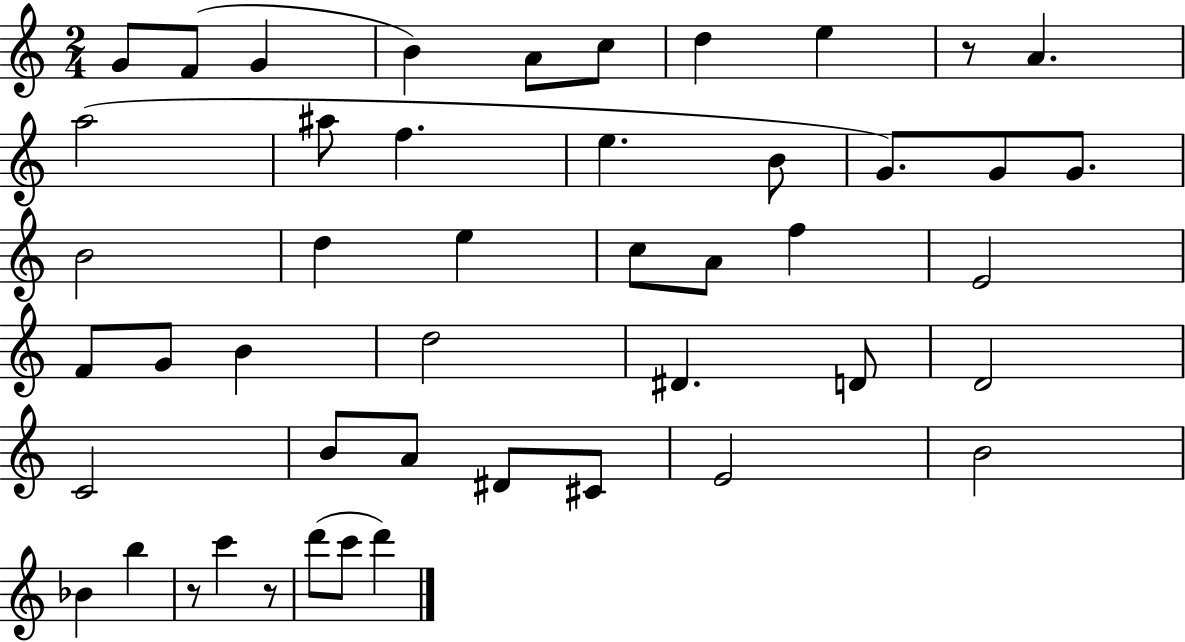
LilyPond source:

{
  \clef treble
  \numericTimeSignature
  \time 2/4
  \key c \major
  g'8 f'8( g'4 | b'4) a'8 c''8 | d''4 e''4 | r8 a'4. | \break a''2( | ais''8 f''4. | e''4. b'8 | g'8.) g'8 g'8. | \break b'2 | d''4 e''4 | c''8 a'8 f''4 | e'2 | \break f'8 g'8 b'4 | d''2 | dis'4. d'8 | d'2 | \break c'2 | b'8 a'8 dis'8 cis'8 | e'2 | b'2 | \break bes'4 b''4 | r8 c'''4 r8 | d'''8( c'''8 d'''4) | \bar "|."
}